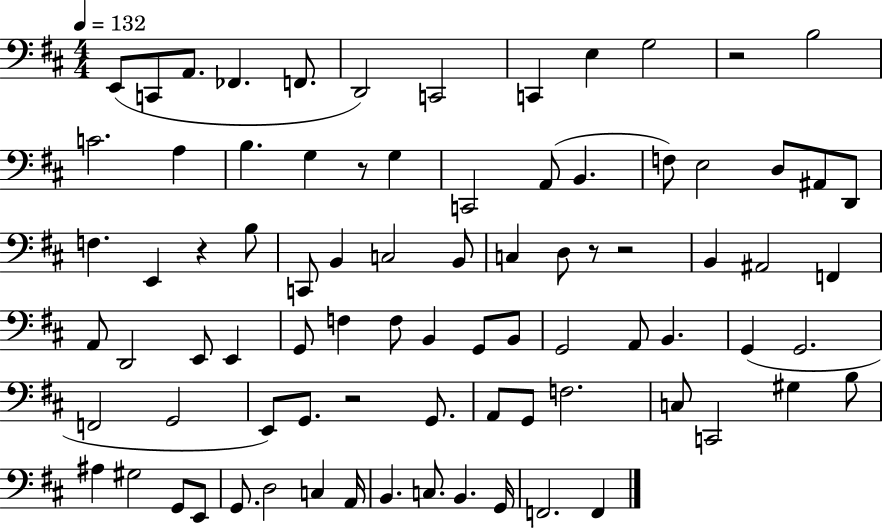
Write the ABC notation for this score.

X:1
T:
M:4/4
L:1/8
Q:1/4=132
K:D clef=bass
(E,, =C,, A,,3/2 _F,,3 =F,,3/2 | D,,4) =C,,4 | =C,,2 E,2 G,4 | z4 B,4 |
=C6 A,2 | B,3 G,2 z G,2 | =C,,4 (A,, B,,3 | =F,) E,4 D, ^A,, D,, |
=F,3 E,,2 z2 B, | =C,, B,,2 =C,4 B,, | =C,2 D, z z4 | B,,2 ^A,,4 =F,,2 |
A,, D,,4 E,, E,,2 | G,, =F,2 =F, B,,2 G,, B,, | G,,4 A,, B,,3 | (G,,2 G,,6 |
=F,,4 G,,4 | E,,) G,,3/2 z4 G,,3/2 | A,, G,, =F,6 | =C, =C,,4 ^G,2 B, |
^A,2 ^G,4 =G,, E,, | G,,3/2 D,4 =C,2 A,,/2 | B,,3 =C,3/2 B,,3 G,,/2 | =F,,6 =F,,2 |]